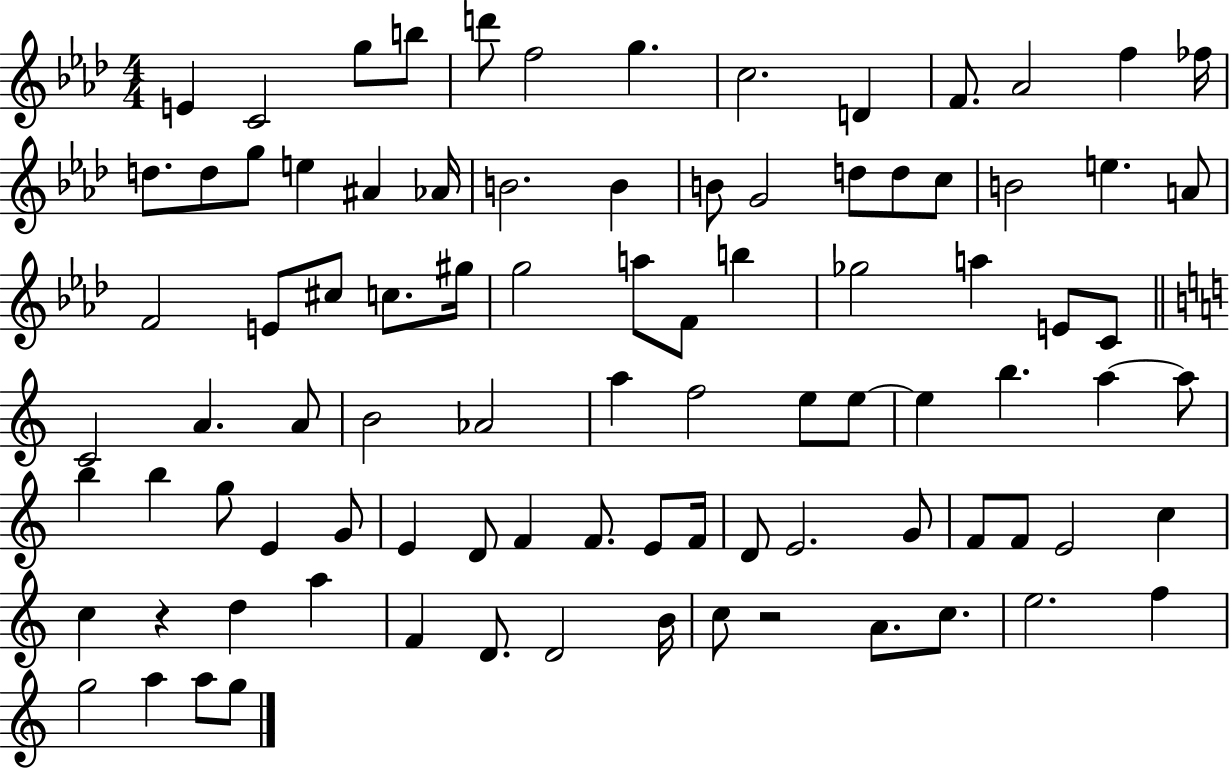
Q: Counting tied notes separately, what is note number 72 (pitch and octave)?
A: E4